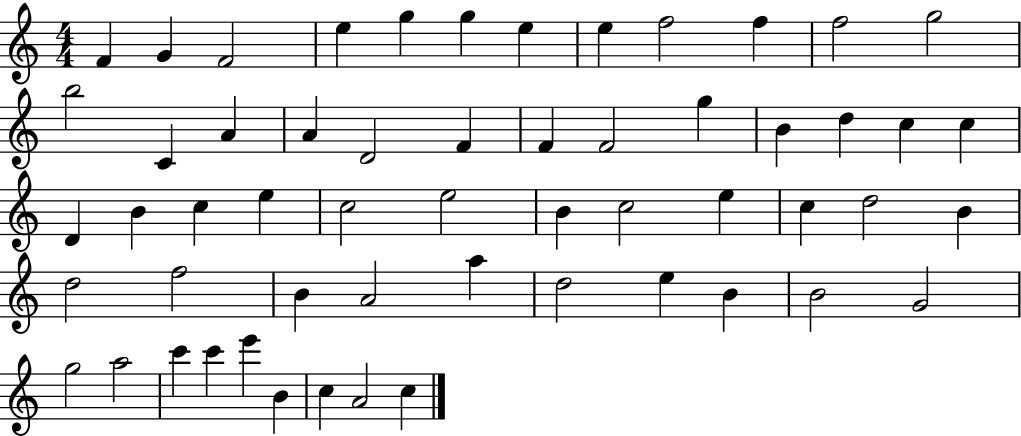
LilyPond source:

{
  \clef treble
  \numericTimeSignature
  \time 4/4
  \key c \major
  f'4 g'4 f'2 | e''4 g''4 g''4 e''4 | e''4 f''2 f''4 | f''2 g''2 | \break b''2 c'4 a'4 | a'4 d'2 f'4 | f'4 f'2 g''4 | b'4 d''4 c''4 c''4 | \break d'4 b'4 c''4 e''4 | c''2 e''2 | b'4 c''2 e''4 | c''4 d''2 b'4 | \break d''2 f''2 | b'4 a'2 a''4 | d''2 e''4 b'4 | b'2 g'2 | \break g''2 a''2 | c'''4 c'''4 e'''4 b'4 | c''4 a'2 c''4 | \bar "|."
}